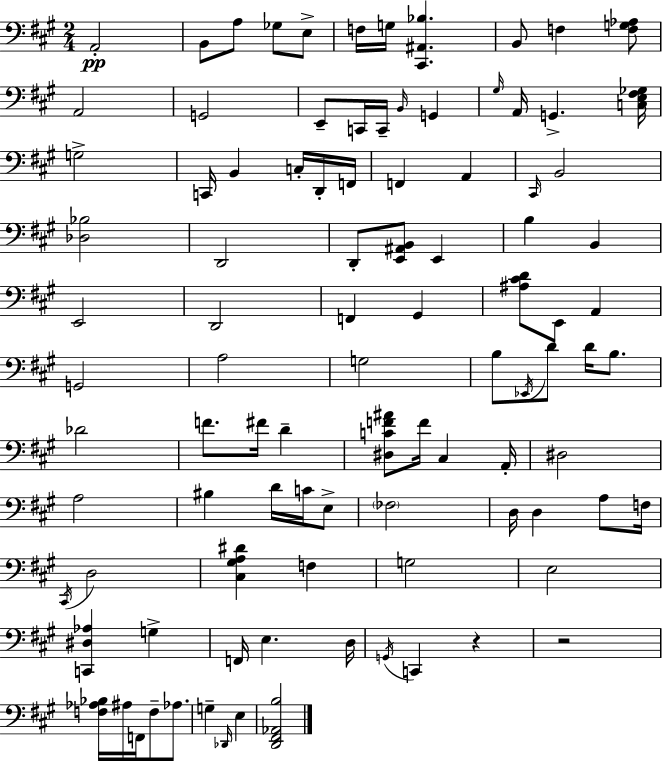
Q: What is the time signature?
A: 2/4